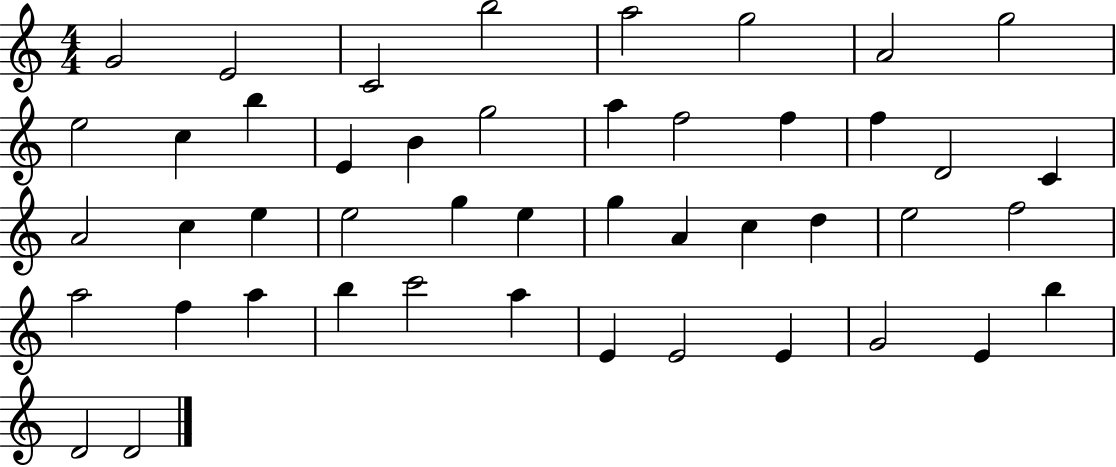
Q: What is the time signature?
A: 4/4